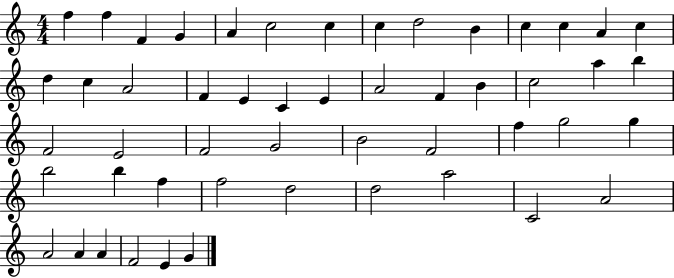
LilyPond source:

{
  \clef treble
  \numericTimeSignature
  \time 4/4
  \key c \major
  f''4 f''4 f'4 g'4 | a'4 c''2 c''4 | c''4 d''2 b'4 | c''4 c''4 a'4 c''4 | \break d''4 c''4 a'2 | f'4 e'4 c'4 e'4 | a'2 f'4 b'4 | c''2 a''4 b''4 | \break f'2 e'2 | f'2 g'2 | b'2 f'2 | f''4 g''2 g''4 | \break b''2 b''4 f''4 | f''2 d''2 | d''2 a''2 | c'2 a'2 | \break a'2 a'4 a'4 | f'2 e'4 g'4 | \bar "|."
}